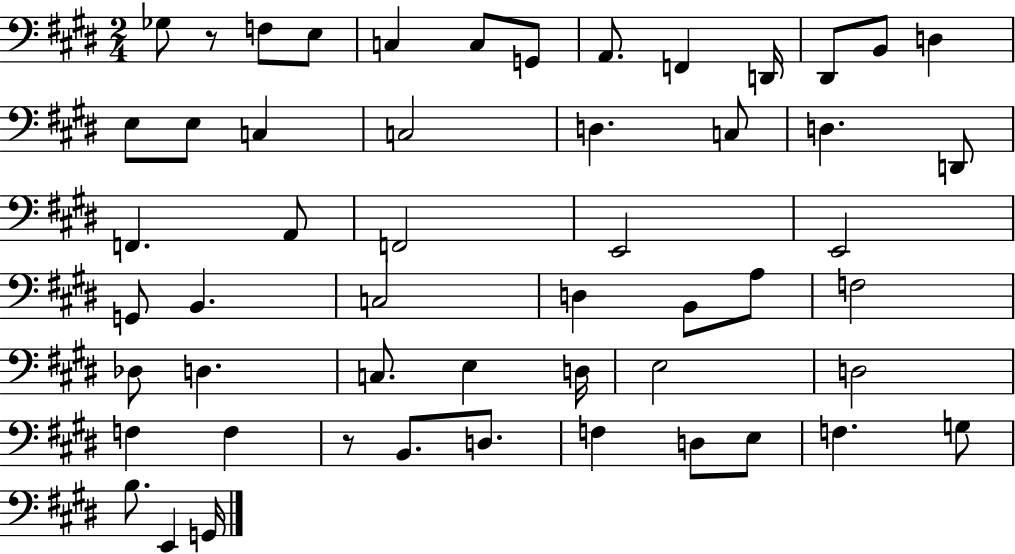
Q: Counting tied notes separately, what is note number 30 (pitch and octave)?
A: B2